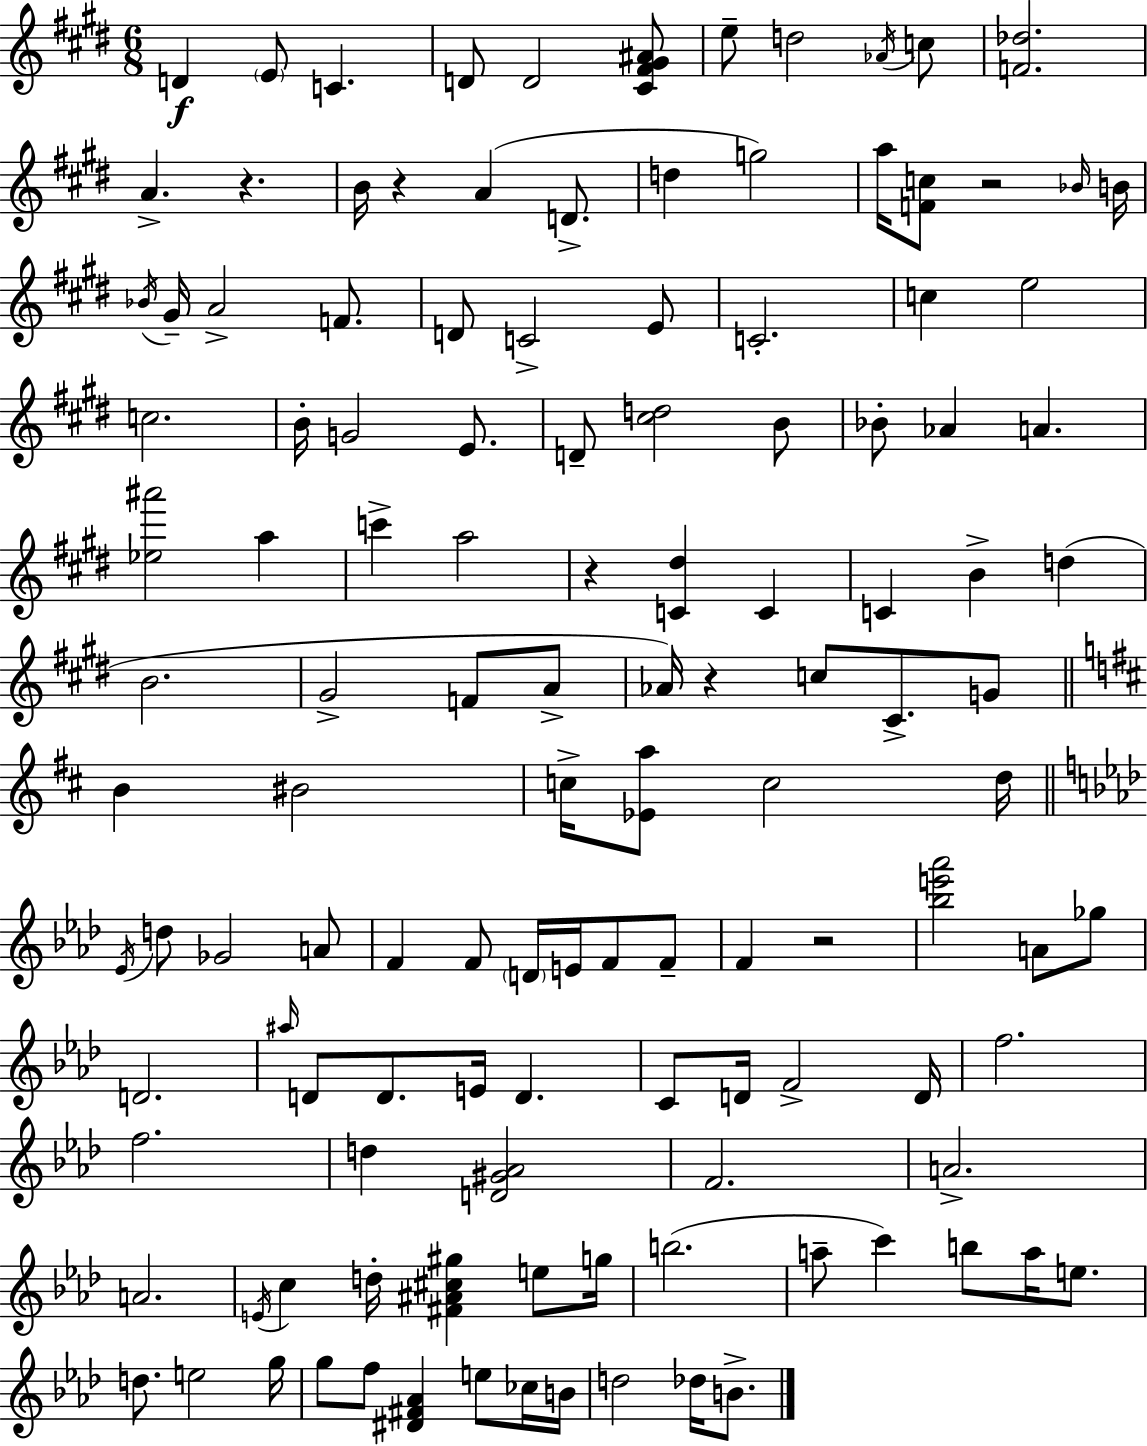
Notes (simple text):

D4/q E4/e C4/q. D4/e D4/h [C#4,F#4,G#4,A#4]/e E5/e D5/h {Ab4/s} C5/e [F4,Db5]/h. A4/q. R/q. B4/s R/q A4/q D4/e. D5/q G5/h A5/s [F4,C5]/e R/h {Bb4/s} B4/s {Bb4/s} G#4/s A4/h F4/e. D4/e C4/h E4/e C4/h. C5/q E5/h C5/h. B4/s G4/h E4/e. D4/e [C#5,D5]/h B4/e Bb4/e Ab4/q A4/q. [Eb5,A#6]/h A5/q C6/q A5/h R/q [C4,D#5]/q C4/q C4/q B4/q D5/q B4/h. G#4/h F4/e A4/e Ab4/s R/q C5/e C#4/e. G4/e B4/q B#4/h C5/s [Eb4,A5]/e C5/h D5/s {Eb4/s} D5/e Gb4/h A4/e F4/q F4/e D4/s E4/s F4/e F4/e F4/q R/h [Bb5,E6,Ab6]/h A4/e Gb5/e D4/h. {A#5/s} D4/e D4/e. E4/s D4/q. C4/e D4/s F4/h D4/s F5/h. F5/h. D5/q [D4,G#4,Ab4]/h F4/h. A4/h. A4/h. {E4/s} C5/q D5/s [F#4,A#4,C#5,G#5]/q E5/e G5/s B5/h. A5/e C6/q B5/e A5/s E5/e. D5/e. E5/h G5/s G5/e F5/e [D#4,F#4,Ab4]/q E5/e Cb5/s B4/s D5/h Db5/s B4/e.